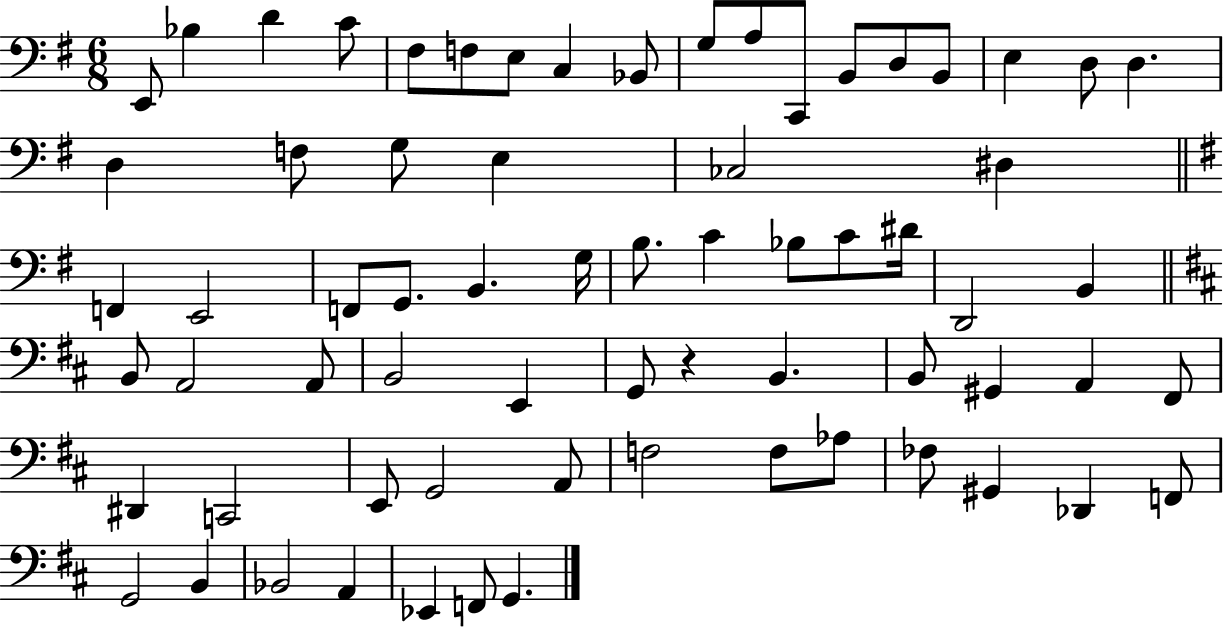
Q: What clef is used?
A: bass